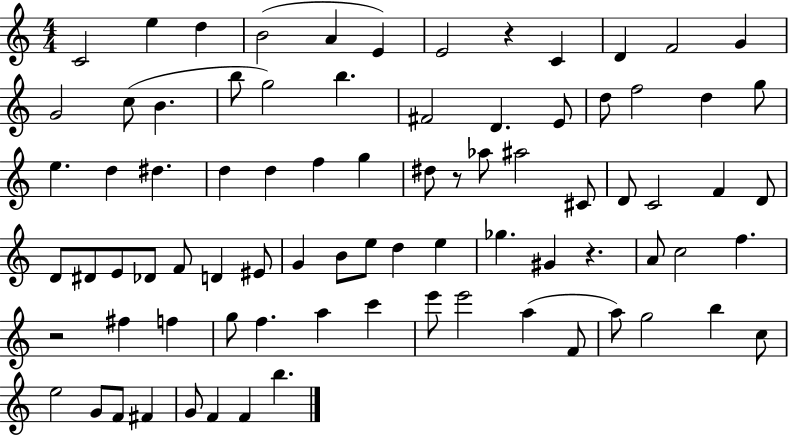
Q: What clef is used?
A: treble